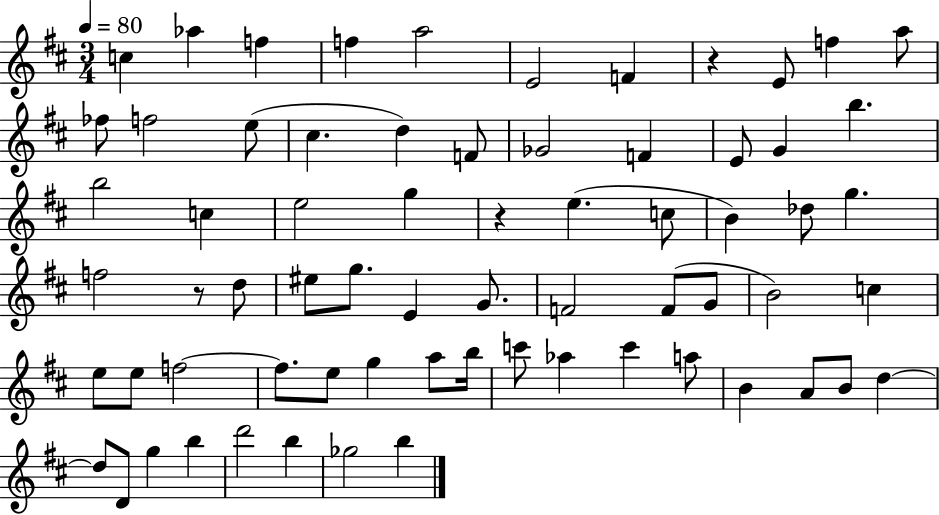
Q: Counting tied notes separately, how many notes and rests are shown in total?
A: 68